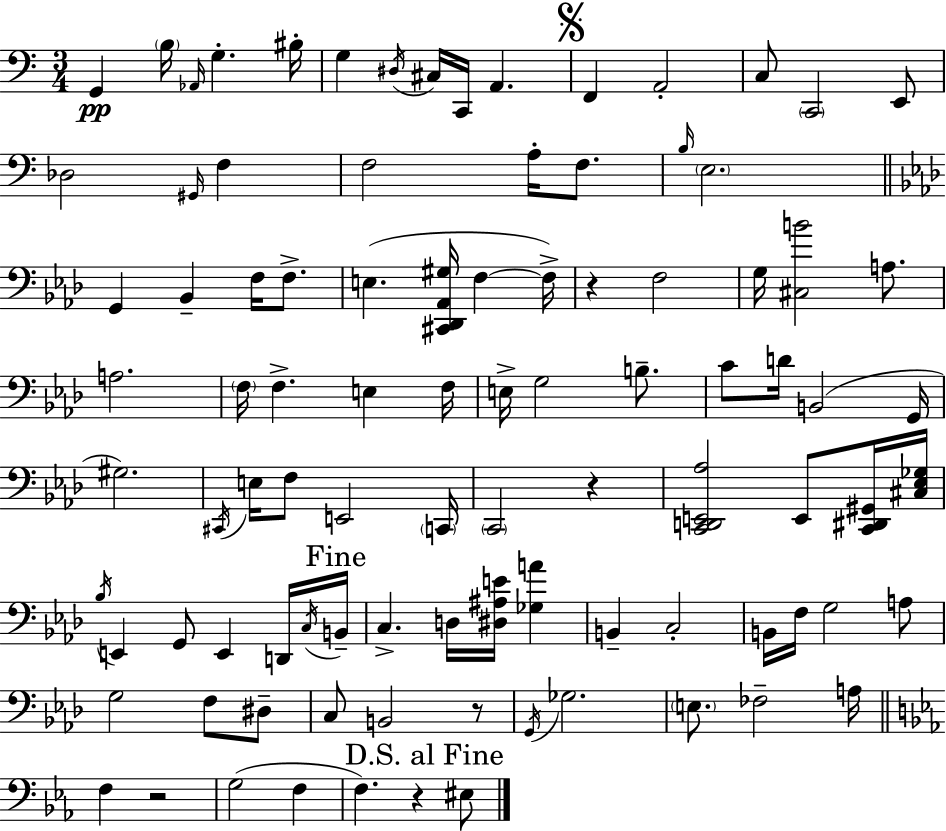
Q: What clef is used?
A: bass